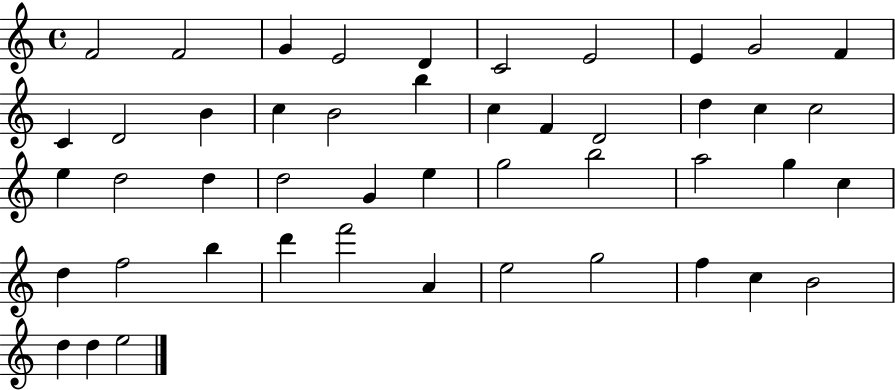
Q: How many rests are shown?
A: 0